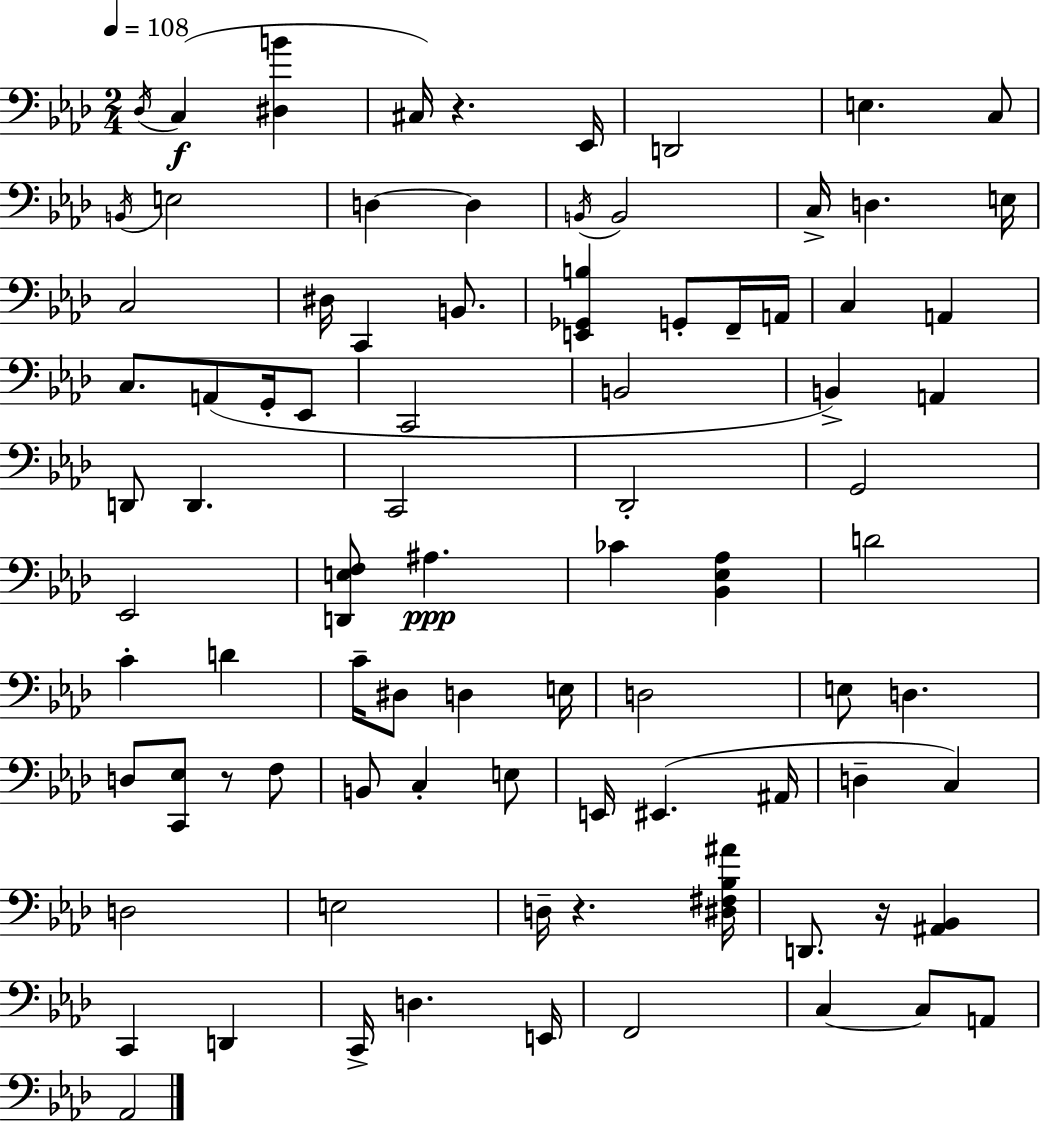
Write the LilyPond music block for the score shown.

{
  \clef bass
  \numericTimeSignature
  \time 2/4
  \key aes \major
  \tempo 4 = 108
  \acciaccatura { des16 }(\f c4 <dis b'>4 | cis16) r4. ees,16 | d,2 | e4. c8 | \break \acciaccatura { b,16 } e2 | d4~ d4 | \acciaccatura { b,16 } b,2 | c16-> d4. e16 | \break c2 | dis16 c,4 b,8. | <e, ges, b>4 g,8-. f,16-- a,16 | c4 a,4 | \break c8. a,8( g,16-. ees,8 | c,2 | b,2 | b,4->) a,4 | \break d,8 d,4. | c,2 | des,2-. | g,2 | \break ees,2 | <d, e f>8 ais4.\ppp | ces'4 <bes, ees aes>4 | d'2 | \break c'4-. d'4 | c'16-- dis8 d4 e16 | d2 | e8 d4. | \break d8 <c, ees>8 r8 f8 | b,8 c4-. e8 | e,16 eis,4.( ais,16 | d4-- c4) | \break d2 | e2 | d16-- r4. <dis fis bes ais'>16 | d,8. r16 <ais, bes,>4 | \break c,4 d,4 | c,16-> d4. e,16 | f,2 | c4~ c8 a,8 | \break aes,2 | \bar "|."
}